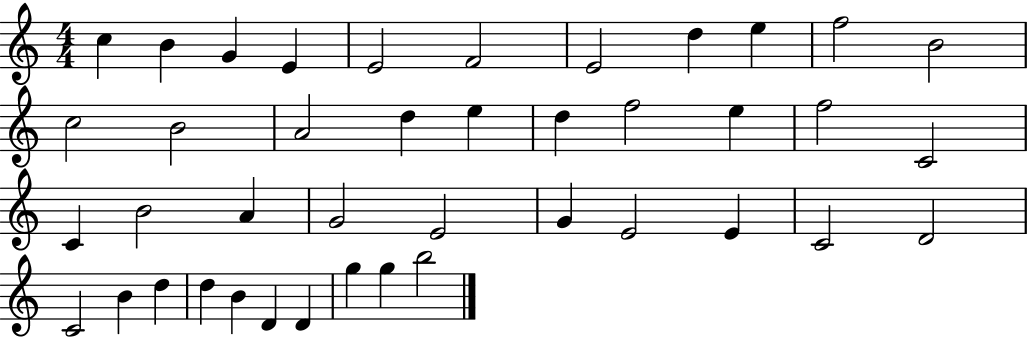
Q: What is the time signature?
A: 4/4